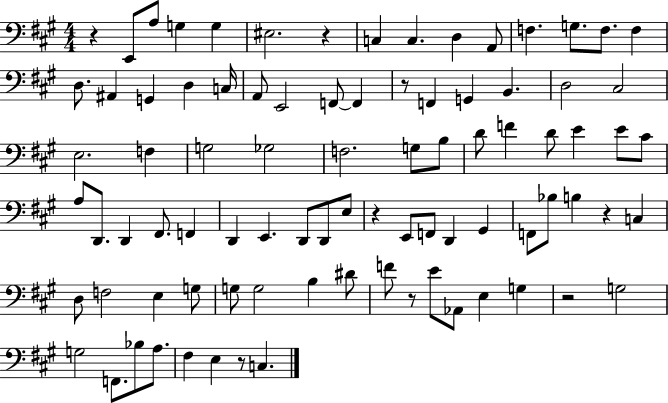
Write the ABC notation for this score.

X:1
T:
M:4/4
L:1/8
K:A clef=bass
z2 E,, A, =G,2 =G,2 | ^E,6 z2 | =C,2 =C,3 D,2 A,, | =F,3 =G,3/2 =F,3/2 =F,2 |
D,3/2 ^A,,2 =G,,2 D,2 =C,/2 | A,, E,,4 =F,,- =F,,2 | z =F,,2 =G,,2 B,,3 | D,4 C,4 |
E,6 =F,2 | =G,4 _G,4 | =F,6 =G, B, | D =F2 D E2 E C |
A, D,,3/2 D,,2 F,,3/2 =F,,2 | D,,2 E,,3 D,, D,, E, | z2 E,, =F,, D,,2 G,,2 | =F,, _B, =B,2 z2 =C,2 |
D, =F,4 E,2 =G, | =G, =G,4 B,2 ^D | =F z E _A,, E,2 =G,2 | z4 =G,4 |
=G,4 =F,,3/2 _B, A,3/2 | F,2 E,2 z =C,3 |]